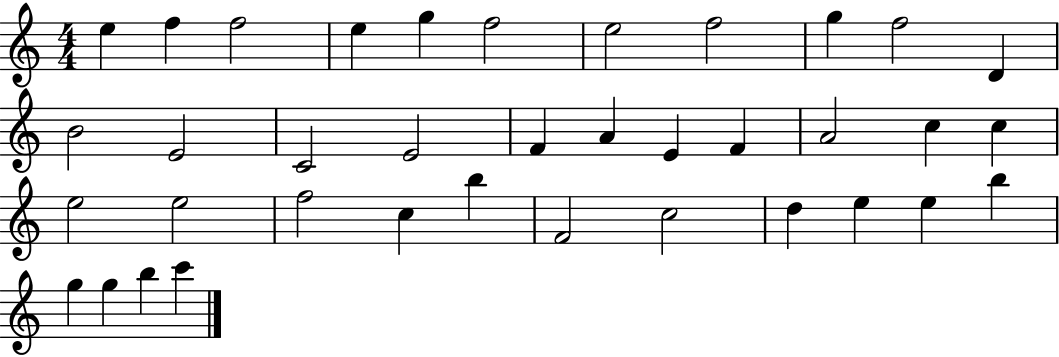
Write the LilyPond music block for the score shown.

{
  \clef treble
  \numericTimeSignature
  \time 4/4
  \key c \major
  e''4 f''4 f''2 | e''4 g''4 f''2 | e''2 f''2 | g''4 f''2 d'4 | \break b'2 e'2 | c'2 e'2 | f'4 a'4 e'4 f'4 | a'2 c''4 c''4 | \break e''2 e''2 | f''2 c''4 b''4 | f'2 c''2 | d''4 e''4 e''4 b''4 | \break g''4 g''4 b''4 c'''4 | \bar "|."
}